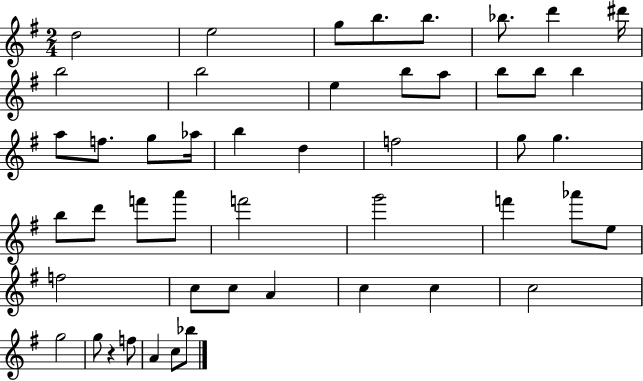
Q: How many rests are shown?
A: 1